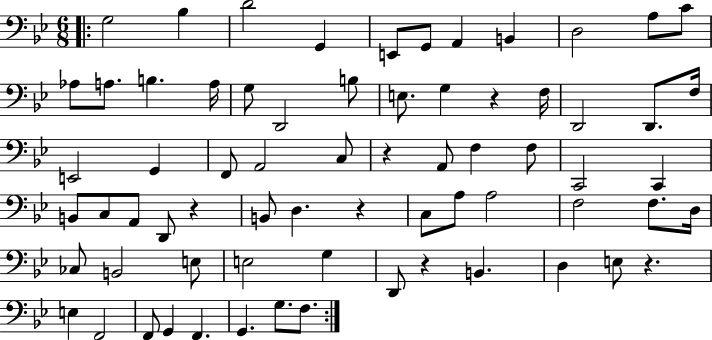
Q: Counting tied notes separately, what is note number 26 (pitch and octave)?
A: G2